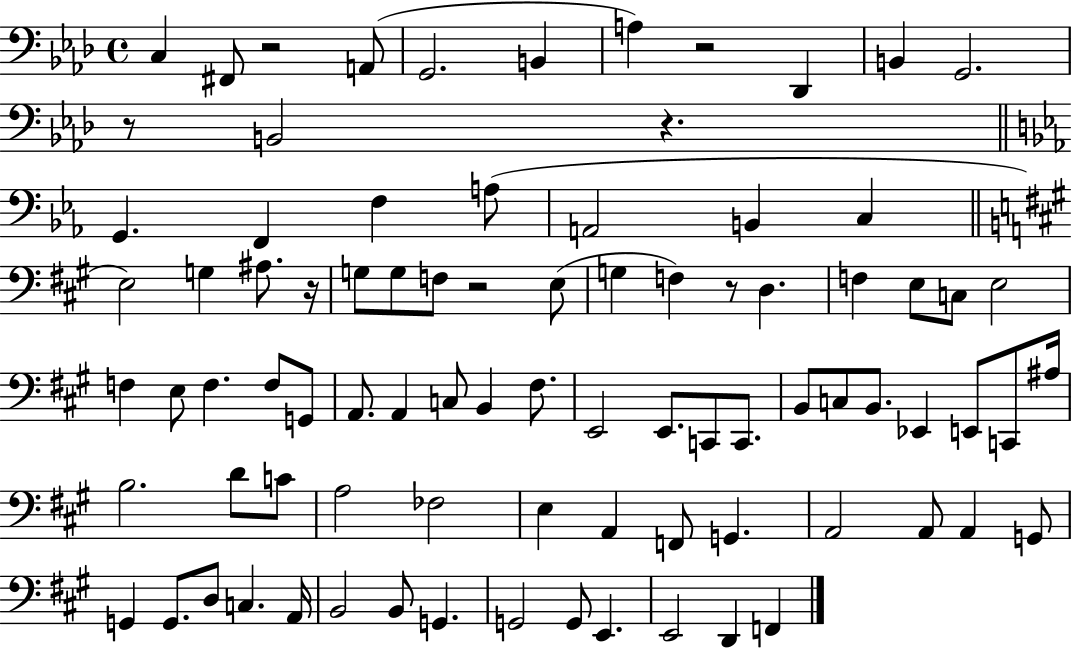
X:1
T:
M:C
L:1/8
K:Ab clef=bass
C,2 ^F,, z4 (=A,, | G,,6 =B,,2 | =A,2) z4 D,,2 | =B,,2 G,,6 |
z =B,,4 z3 ||
K:Eb clef=bass
G,,3 F,,2 F,2 (=A, | =A,,4 =B,,2 C,2 ||
K:A clef=bass
E,4) =G,2 ^A,3/2 z/2 | =G, =G, =F, z4 (E, | =G,2 =F,2) z D,3 | =F,2 E, =C, E,4 |
=F,2 E, =F,3 =F, =G,, | A,,3/2 A,,2 =C, B,,2 F,3/2 | E,,4 E,,3/2 =C,, =C,,3/2 | B,, =C, B,,3/2 _E,,2 =E,, =C,, ^A,/2 |
B,6 D =C | A,4 _F,4 | E,2 A,,2 =F,, =G,,3 | A,,4 A,, A,,2 =G,, |
=G,,2 =G,,3/2 D, =C,3 A,,/2 | B,,4 B,, =G,,3 | =G,,4 =G,, E,,3 | E,,4 D,,2 =F,,2 |]